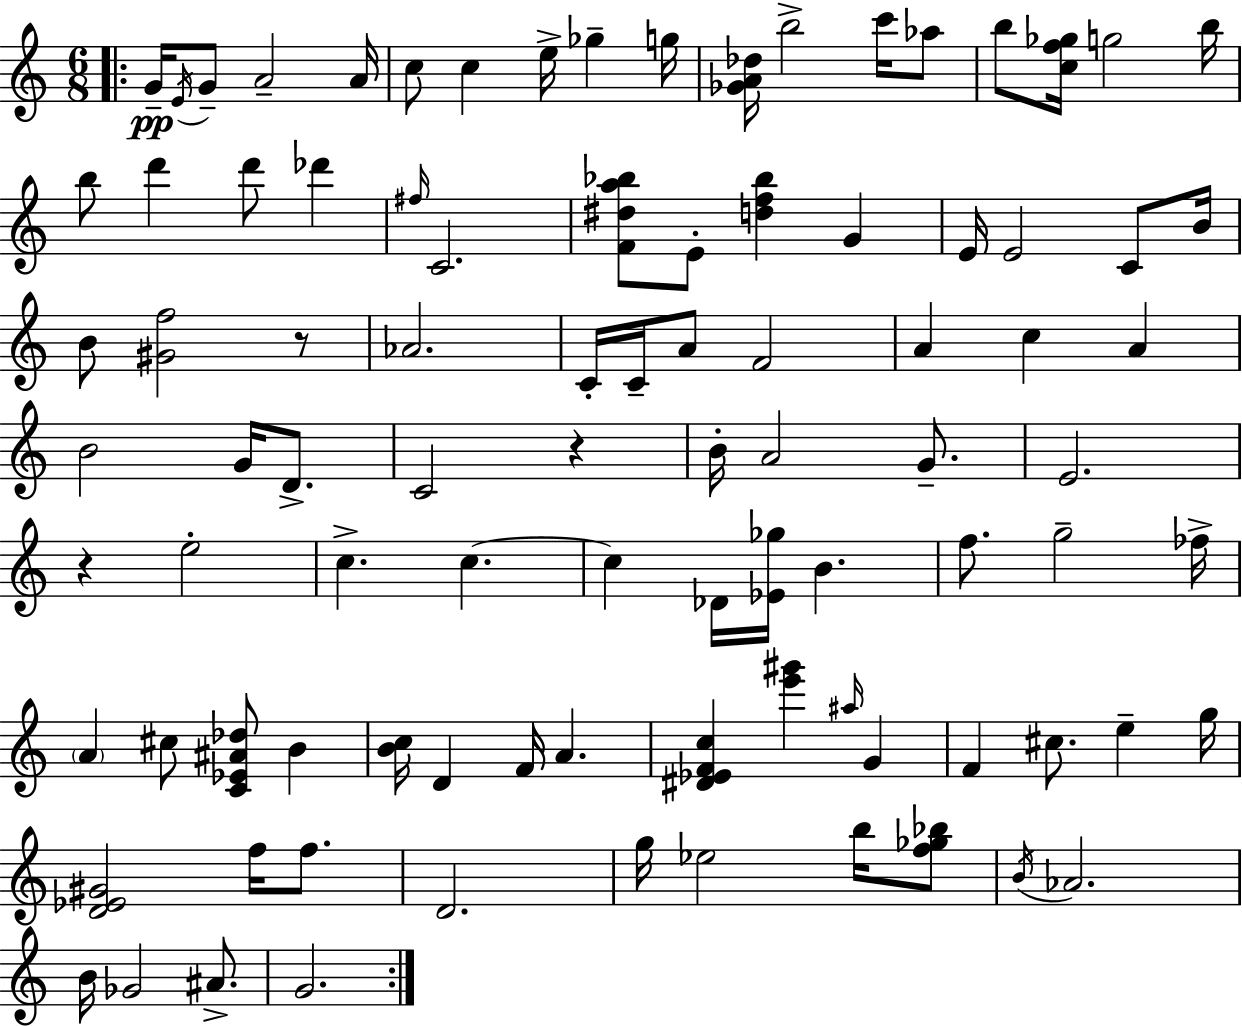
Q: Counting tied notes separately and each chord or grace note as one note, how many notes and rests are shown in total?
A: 93